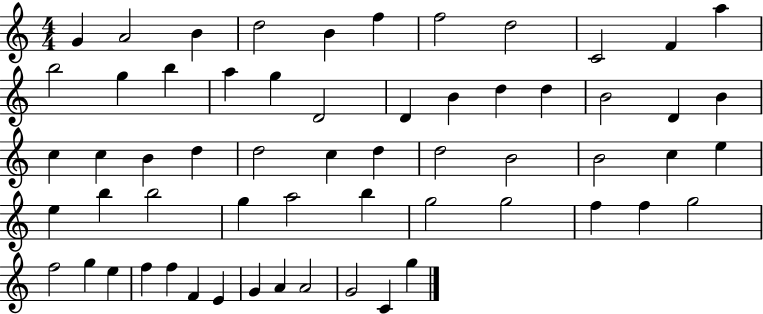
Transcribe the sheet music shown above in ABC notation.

X:1
T:
M:4/4
L:1/8
K:C
G2 A4 B2 | d4 B2 f2 | f4 d4 | C4 F2 a2 |
b4 g2 b2 | a2 g2 D4 | D2 B2 d2 d2 | B4 D2 B2 |
c2 c2 B2 d2 | d4 c2 d2 | d4 B4 | B4 c2 e2 |
e2 b2 b4 | g2 a4 b2 | g4 g4 | f2 f2 g4 |
f4 g2 e2 | f2 f2 F2 E2 | G2 A2 A4 | G4 C2 g2 |]